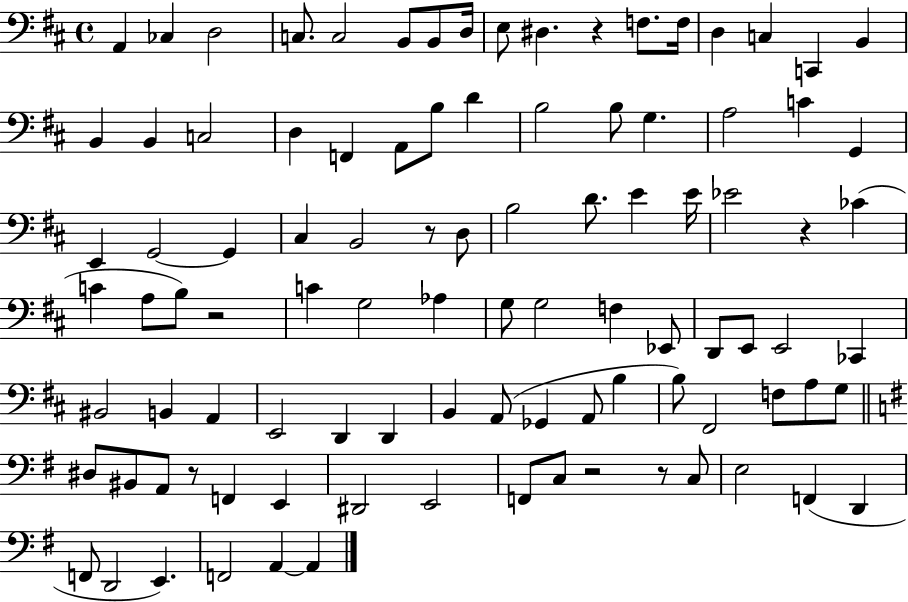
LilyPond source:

{
  \clef bass
  \time 4/4
  \defaultTimeSignature
  \key d \major
  a,4 ces4 d2 | c8. c2 b,8 b,8 d16 | e8 dis4. r4 f8. f16 | d4 c4 c,4 b,4 | \break b,4 b,4 c2 | d4 f,4 a,8 b8 d'4 | b2 b8 g4. | a2 c'4 g,4 | \break e,4 g,2~ g,4 | cis4 b,2 r8 d8 | b2 d'8. e'4 e'16 | ees'2 r4 ces'4( | \break c'4 a8 b8) r2 | c'4 g2 aes4 | g8 g2 f4 ees,8 | d,8 e,8 e,2 ces,4 | \break bis,2 b,4 a,4 | e,2 d,4 d,4 | b,4 a,8( ges,4 a,8 b4 | b8) fis,2 f8 a8 g8 | \break \bar "||" \break \key g \major dis8 bis,8 a,8 r8 f,4 e,4 | dis,2 e,2 | f,8 c8 r2 r8 c8 | e2 f,4( d,4 | \break f,8 d,2 e,4.) | f,2 a,4~ a,4 | \bar "|."
}